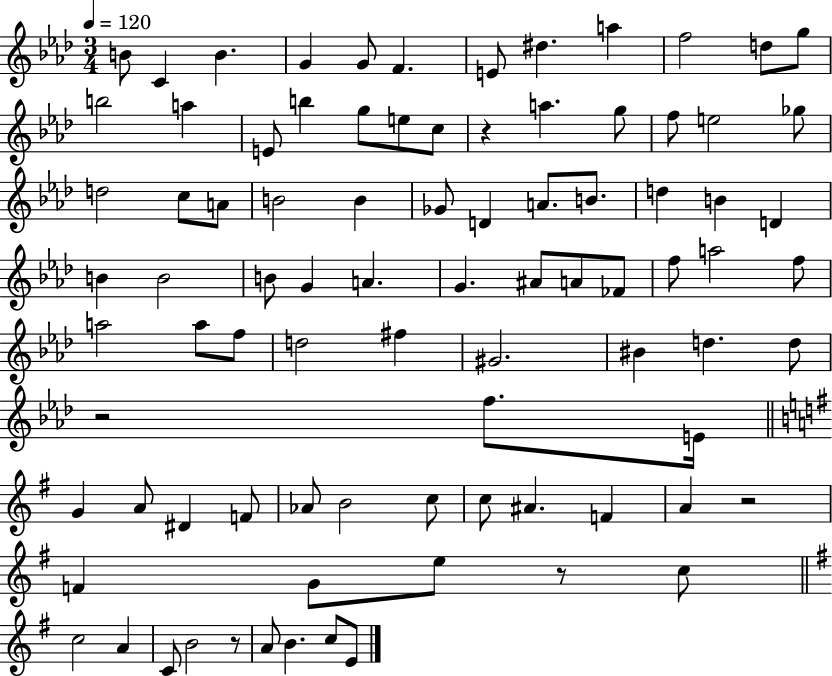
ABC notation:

X:1
T:
M:3/4
L:1/8
Q:1/4=120
K:Ab
=B C2 =B3 | G2 G F3 | =E ^d3 =a2 | f4 =d g |
=b4 =a2 | =E =b2 g =e c | z2 =a3 g | f =e4 _g |
=d4 c =A | =B4 =B2 | _G =D2 =A3/2 =B3/2 | =d2 =B2 =D2 |
=B2 =B4 | =B G2 =A3 | G3 ^A =A _F | f =a4 f |
=a4 =a f | =d4 ^f2 | ^G6 | ^B2 =d3 =d |
z4 f3/2 =E/2 ||
K:G
G2 A ^D2 =F | _A B4 c | c ^A3 =F2 | A2 z4 |
=F2 G e z c ||
K:G
c4 A2 | C B4 z | A B3 c E |]